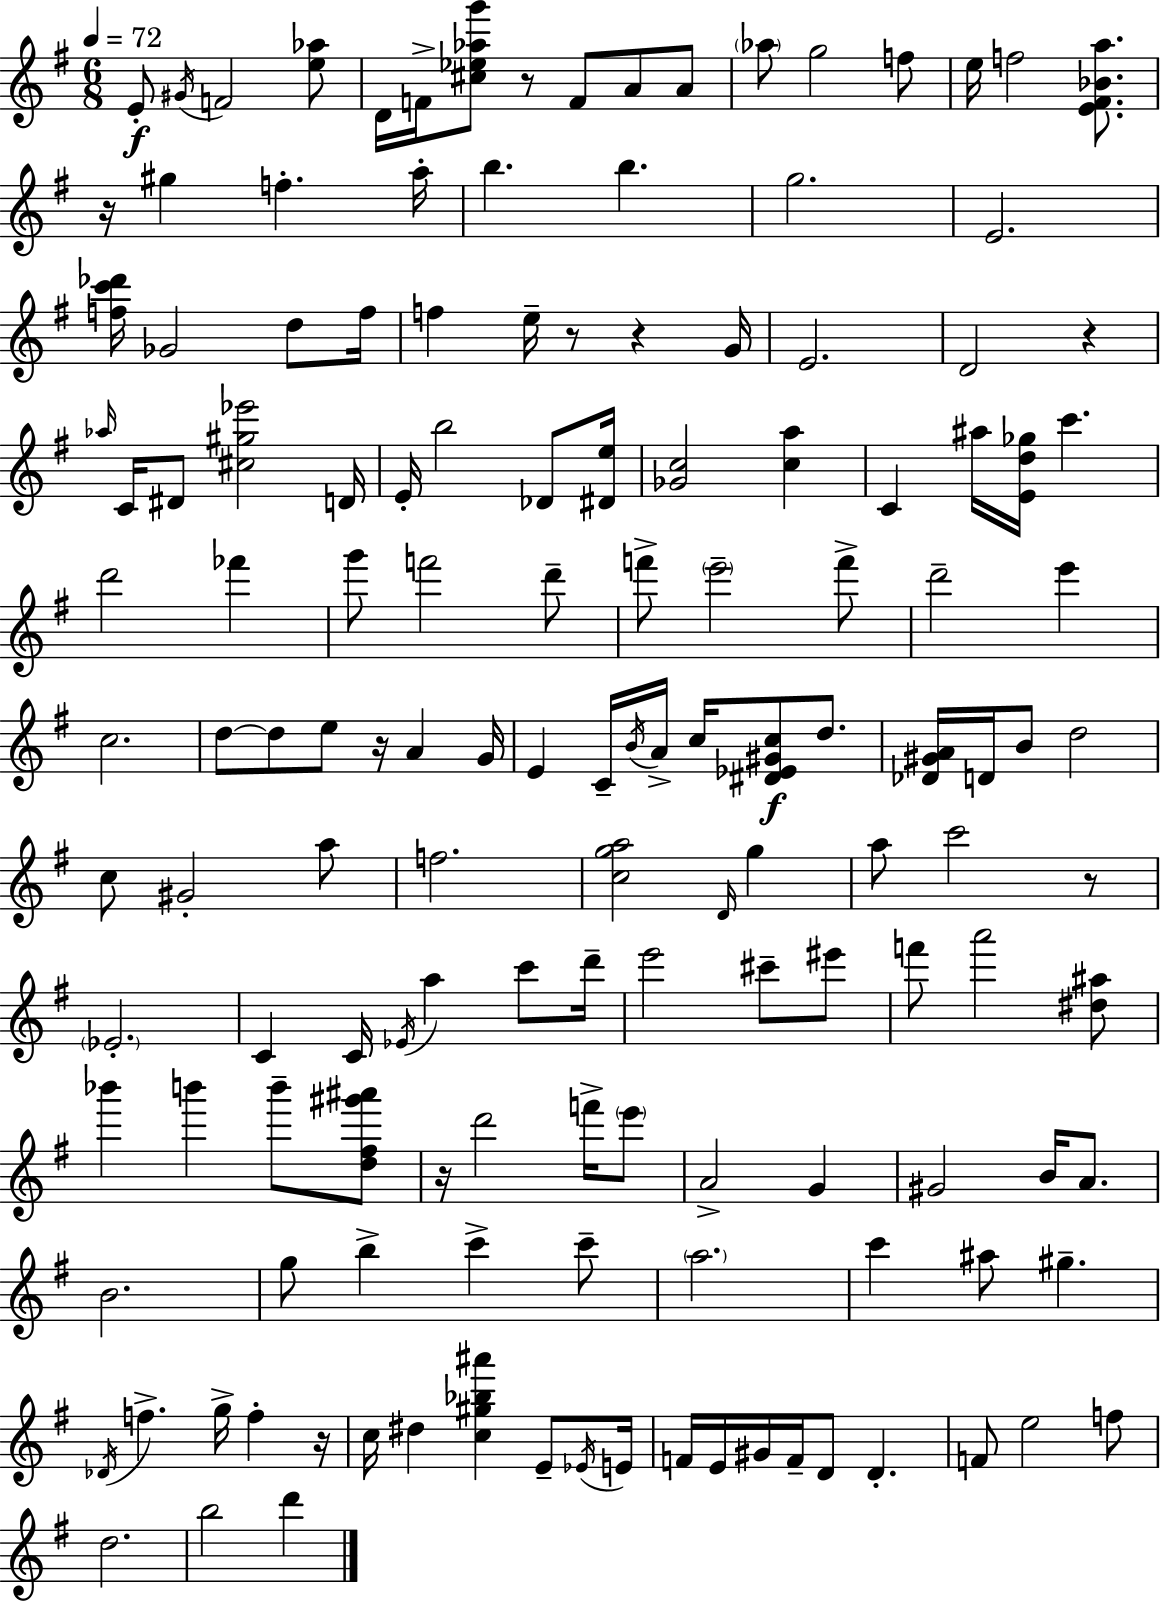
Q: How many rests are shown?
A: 9